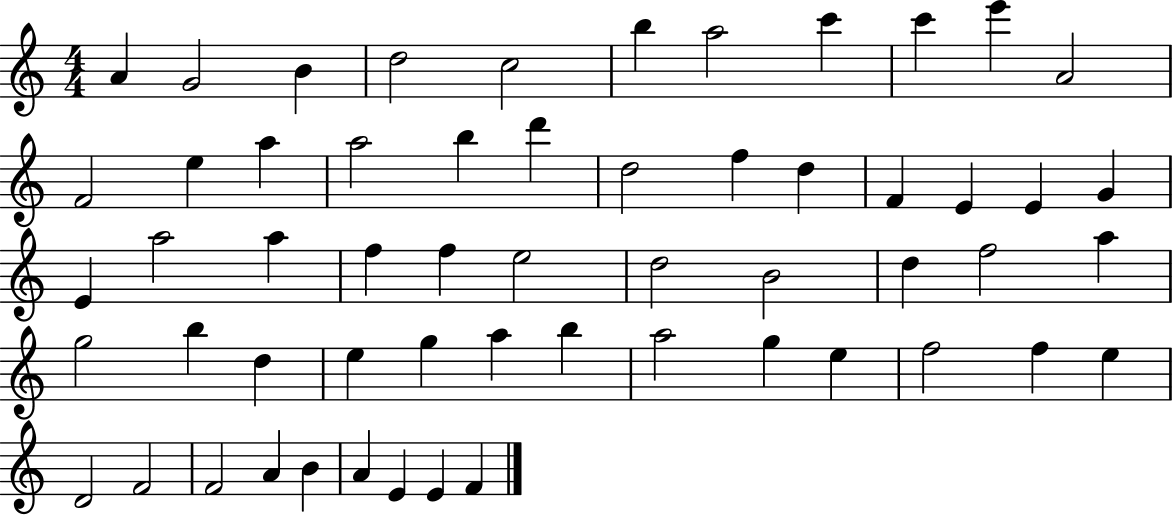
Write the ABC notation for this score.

X:1
T:
M:4/4
L:1/8
K:C
A2 G4 B2 | d4 c4 | b2 a4 c'2 | c'2 e'2 A4 |
F4 e2 a2 | a4 b2 d'2 | d4 f2 d2 | F2 E2 E2 G2 |
E2 a4 a2 | f2 f2 e4 | d4 B4 | d2 f4 a2 |
g4 b2 d2 | e2 g2 a2 b2 | a4 g2 e2 | f4 f2 e2 |
D4 F4 | F4 A2 B2 | A2 E2 E2 F2 |]